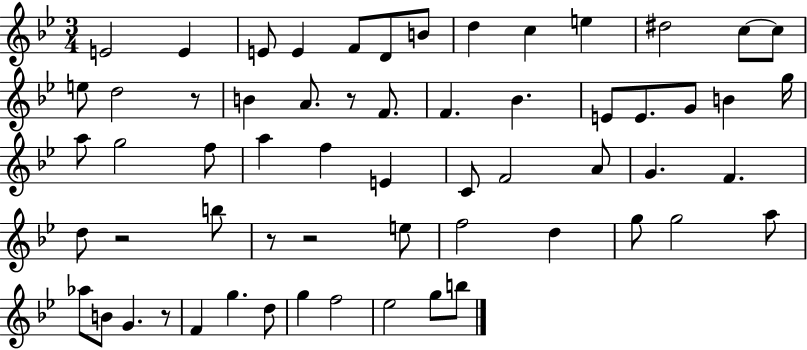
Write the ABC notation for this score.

X:1
T:
M:3/4
L:1/8
K:Bb
=E4 =E2 | =E =E2 F D =B | d2 c2 =e2 | ^d4 c- c |
=e d4 z | =B2 A3/2 z F3/2 | F3 B3 | =E =E3/2 G =B2 g/2 |
a g4 f | a2 f2 =E2 | C F4 A | G3 F3 |
d z4 =b | z z4 =e | f4 d2 | g g4 a |
_a =B G3 z | F2 g3 d | g2 f4 | e4 g =b |]